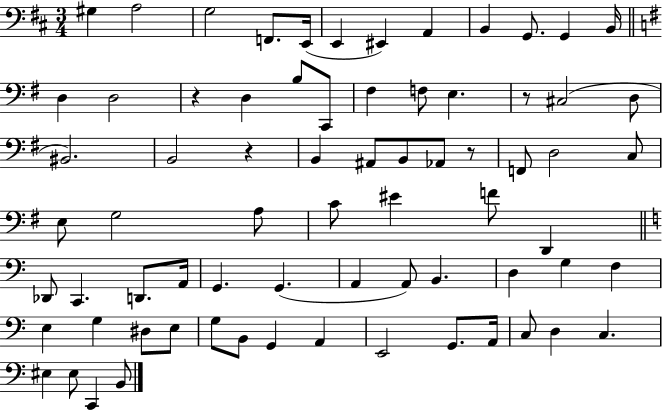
{
  \clef bass
  \numericTimeSignature
  \time 3/4
  \key d \major
  gis4 a2 | g2 f,8. e,16( | e,4 eis,4) a,4 | b,4 g,8. g,4 b,16 | \break \bar "||" \break \key g \major d4 d2 | r4 d4 b8 c,8 | fis4 f8 e4. | r8 cis2( d8 | \break bis,2.) | b,2 r4 | b,4 ais,8 b,8 aes,8 r8 | f,8 d2 c8 | \break e8 g2 a8 | c'8 eis'4 f'8 d,4 | \bar "||" \break \key c \major des,8 c,4. d,8. a,16 | g,4. g,4.( | a,4 a,8) b,4. | d4 g4 f4 | \break e4 g4 dis8 e8 | g8 b,8 g,4 a,4 | e,2 g,8. a,16 | c8 d4 c4. | \break eis4 eis8 c,4 b,8 | \bar "|."
}